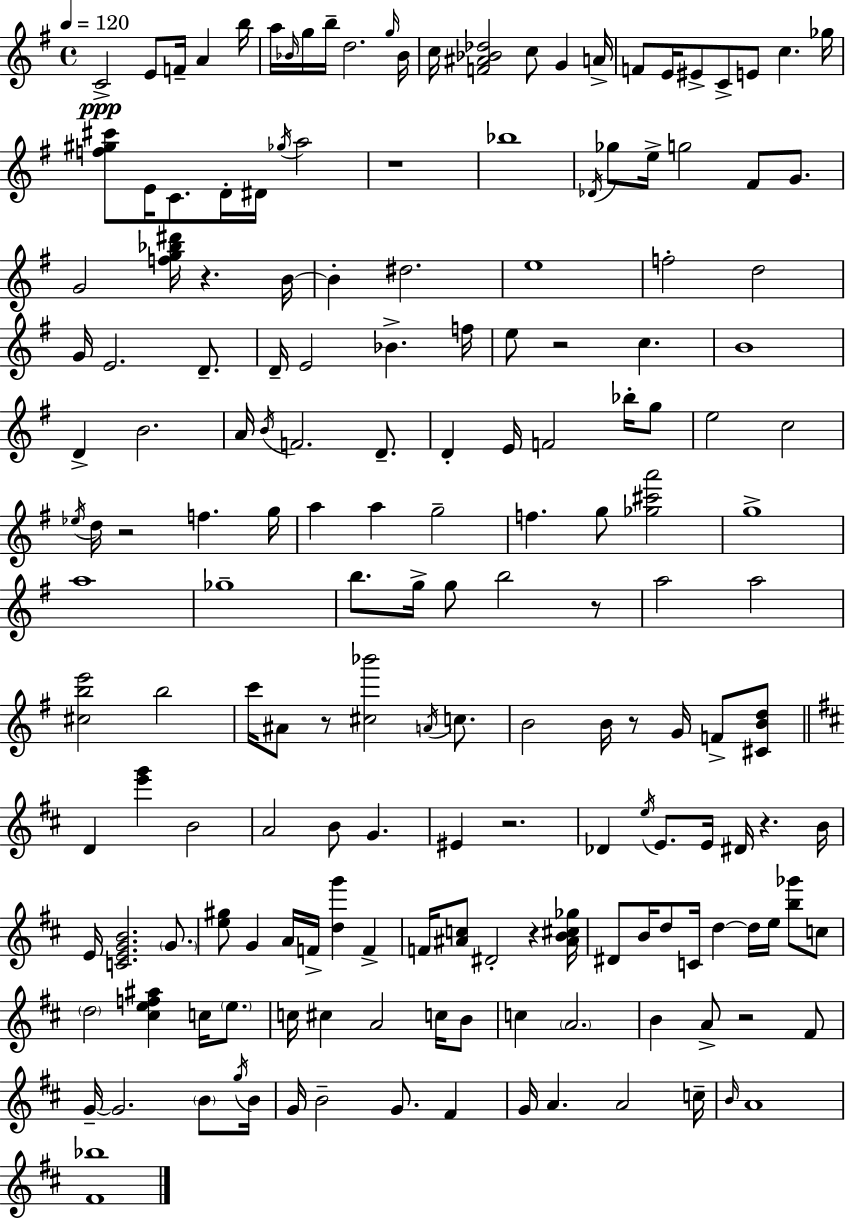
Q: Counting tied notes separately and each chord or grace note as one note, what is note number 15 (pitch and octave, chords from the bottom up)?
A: C5